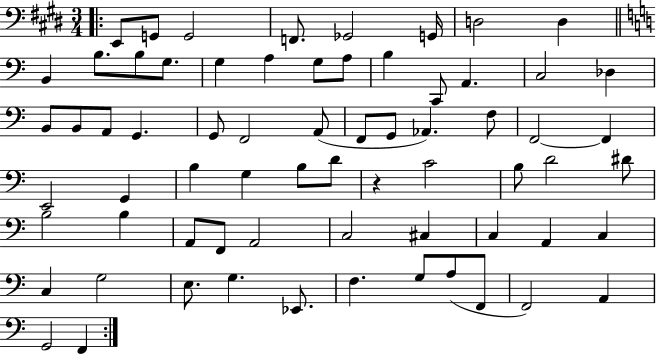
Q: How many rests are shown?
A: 1